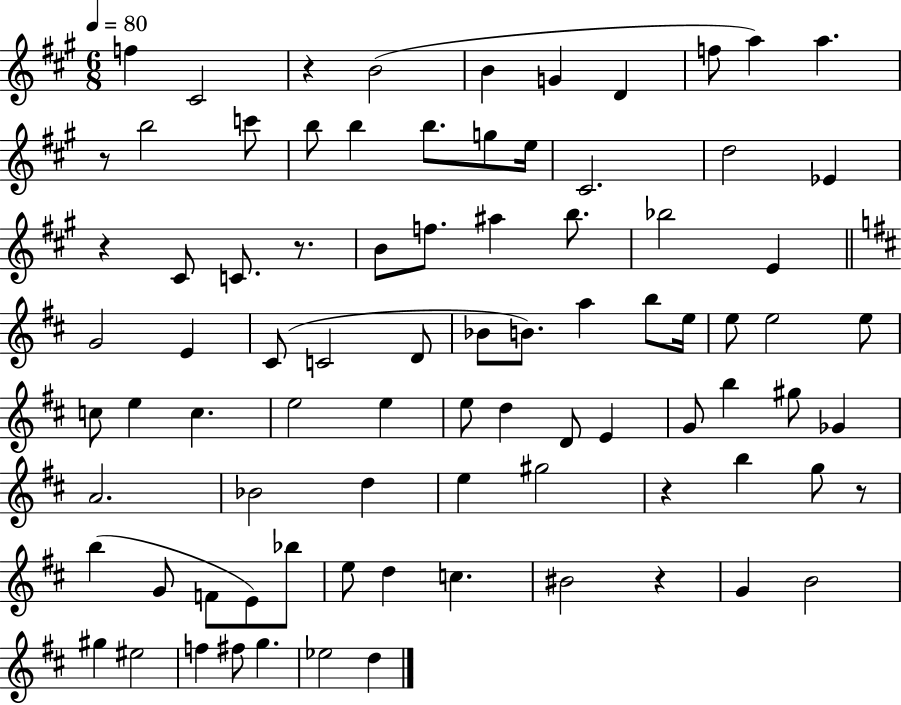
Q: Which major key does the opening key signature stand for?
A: A major